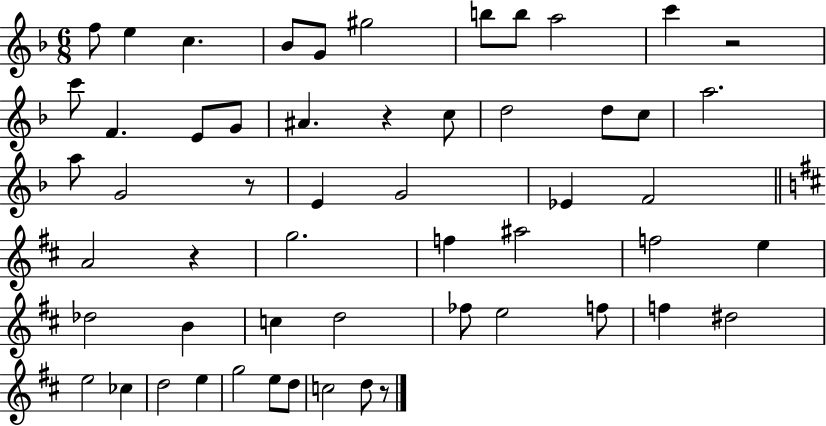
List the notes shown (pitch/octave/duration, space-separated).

F5/e E5/q C5/q. Bb4/e G4/e G#5/h B5/e B5/e A5/h C6/q R/h C6/e F4/q. E4/e G4/e A#4/q. R/q C5/e D5/h D5/e C5/e A5/h. A5/e G4/h R/e E4/q G4/h Eb4/q F4/h A4/h R/q G5/h. F5/q A#5/h F5/h E5/q Db5/h B4/q C5/q D5/h Fb5/e E5/h F5/e F5/q D#5/h E5/h Cb5/q D5/h E5/q G5/h E5/e D5/e C5/h D5/e R/e